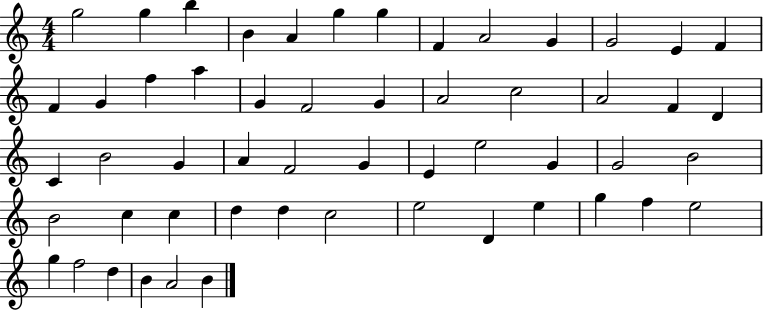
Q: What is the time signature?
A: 4/4